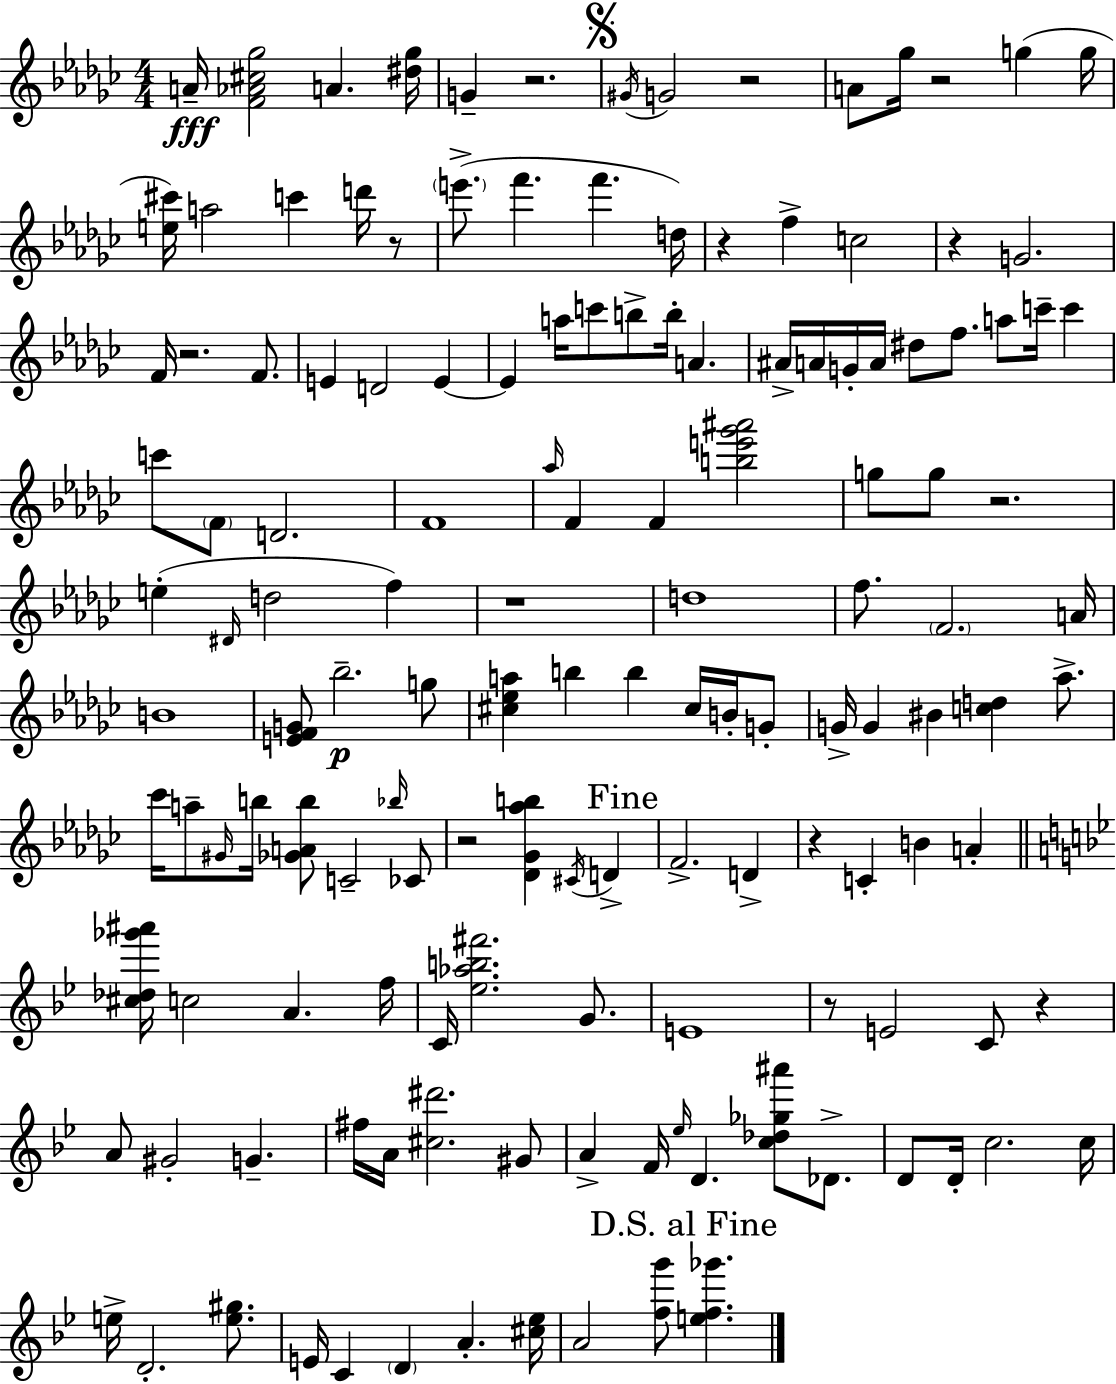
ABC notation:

X:1
T:
M:4/4
L:1/8
K:Ebm
!fff!!tenuto!=A/2 [F_A^cg]4 =A3 [^dg]/2 | !tenuto!=G2 z6 !segno!| {/^G/2} =G4 z4 | =A g/2 z4 (=g2 =g/2 |
[=e^c']/2) =a4 =c'2 =d'/2 z | (!accent!=e'3/2 f'3 f'3 =d/2) | z2 !accent!f2 =c4 | z2 =G6 |
F/2 z6 F3/2 | =E2 =D4 =E2- | =E2 =a/2 =c' !accent!=b .=b/2 =A3 | !accent!^A/2 =A/2 .=G/2 =A/2 ^d f3/2 =a !tenuto!=c'/2 =c'2 |
=c' F =D6 | F8 | {a/2} F2 F2 [=b=e'g'^a']4 | =g =g z6 |
(.=e2 {^D/2} =d4 f2) | z8 | =d8 | f3/2 F6 =A/2 |
=B8 | [=EF=G] !p!!tenuto!b6 =g | [^ce=a]2 =b2 =b2 ^c/2 .=B/2 .=G | !accent!=G/2 =G2 ^B2 [=c=d]2 !accent!a3/2 |
c'/2 !tenuto!=a {^G/2} =b/2 [_G=A=b] !tenuto!=C4 {_b/2} _C | z4 [DGa=b]2 {/^C/2} !accent!=D2 "^Fine"| !accent!F6 !accent!=D2 | z2 .=C2 =B2 .=A2 ||
K:Bb
[^c_d_g'^a']/2 =c4 =A3 f/2 | C/2 [e_a=b^f']6 G3/2 | =E8 | z =E4 C z2 |
A .^G4 !tenuto!=G3 | ^f/2 A/2 [^c^d']6 ^G | !accent!A2 F/2 {e/2} D3 [c_d_g^a'] !accent!_D3/2 | D .D/2 c6 c/2 |
!accent!=e/2 .D6 [=e^g]3/2 | =E/2 C2 D2 .A3 [^c_e]/2 | A4 [fg'] [=ef_g']3 "^D.S. al Fine"|]